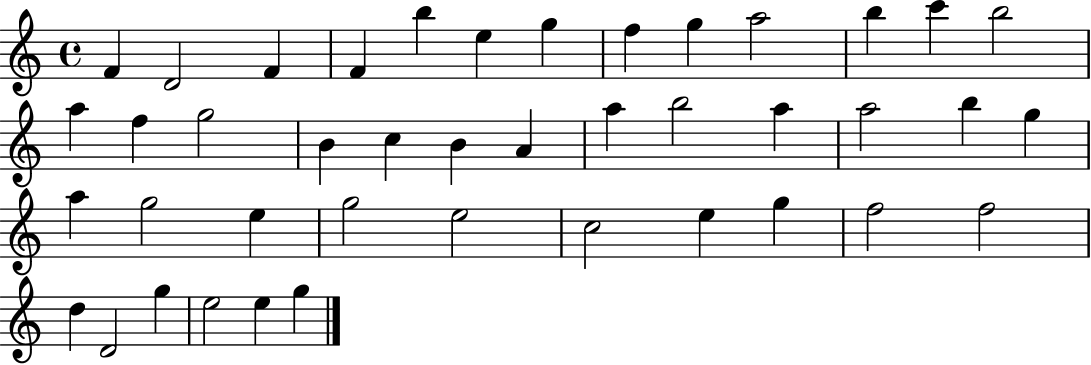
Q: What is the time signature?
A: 4/4